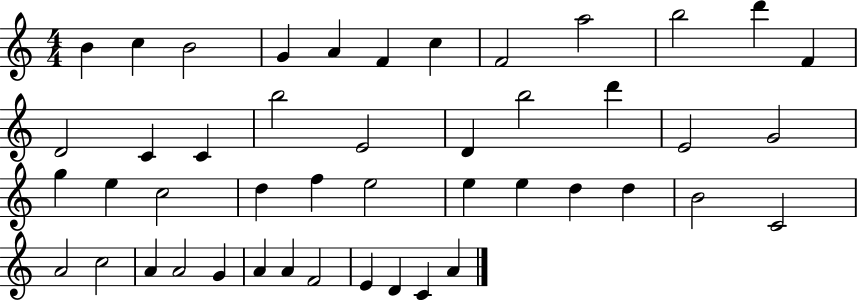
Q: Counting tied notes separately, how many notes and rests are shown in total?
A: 46